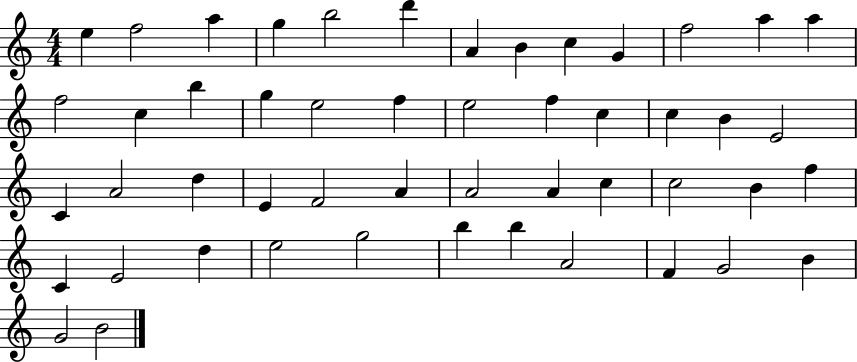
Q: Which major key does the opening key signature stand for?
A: C major